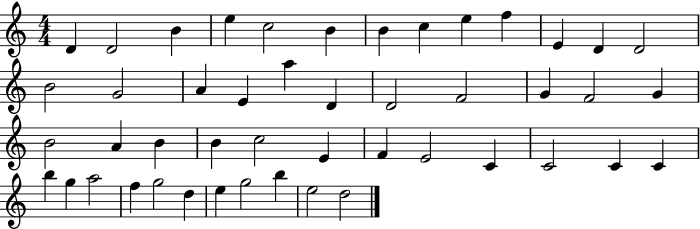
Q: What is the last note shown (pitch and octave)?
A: D5